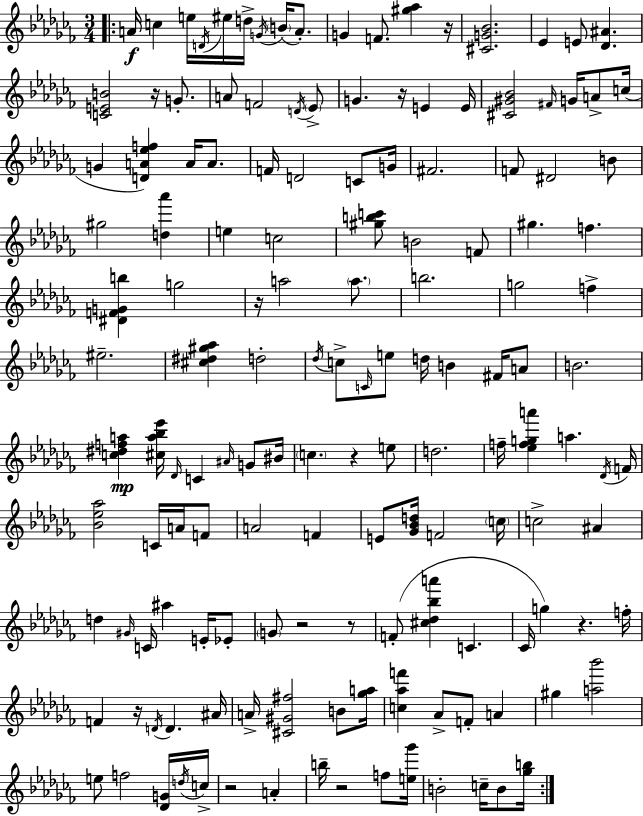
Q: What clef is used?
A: treble